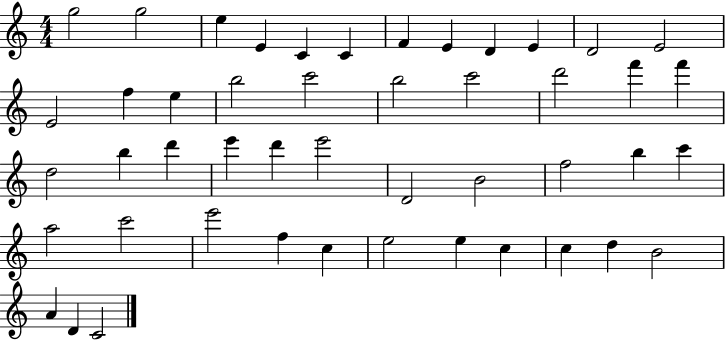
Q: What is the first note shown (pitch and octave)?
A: G5